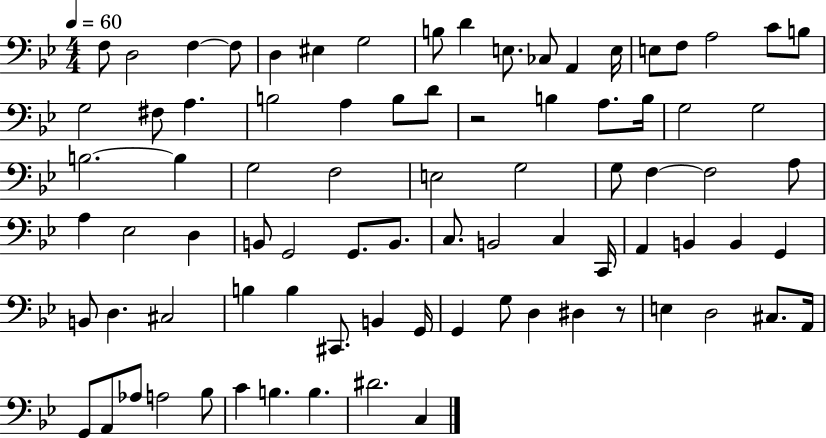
F3/e D3/h F3/q F3/e D3/q E#3/q G3/h B3/e D4/q E3/e. Cb3/e A2/q E3/s E3/e F3/e A3/h C4/e B3/e G3/h F#3/e A3/q. B3/h A3/q B3/e D4/e R/h B3/q A3/e. B3/s G3/h G3/h B3/h. B3/q G3/h F3/h E3/h G3/h G3/e F3/q F3/h A3/e A3/q Eb3/h D3/q B2/e G2/h G2/e. B2/e. C3/e. B2/h C3/q C2/s A2/q B2/q B2/q G2/q B2/e D3/q. C#3/h B3/q B3/q C#2/e. B2/q G2/s G2/q G3/e D3/q D#3/q R/e E3/q D3/h C#3/e. A2/s G2/e A2/e Ab3/e A3/h Bb3/e C4/q B3/q. B3/q. D#4/h. C3/q